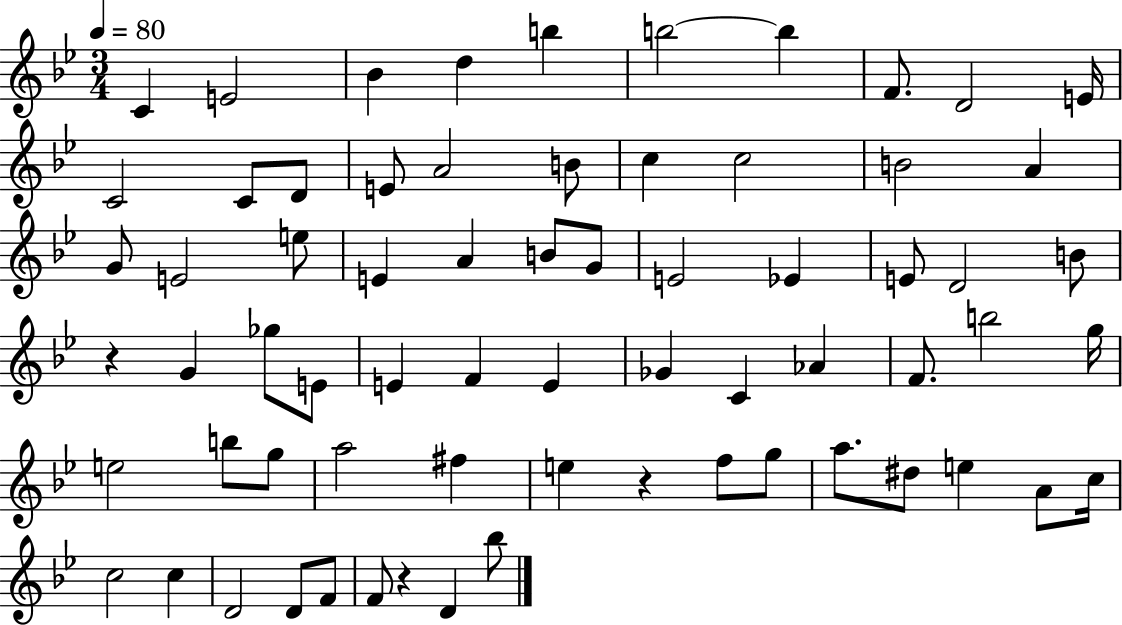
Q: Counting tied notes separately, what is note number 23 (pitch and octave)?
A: E5